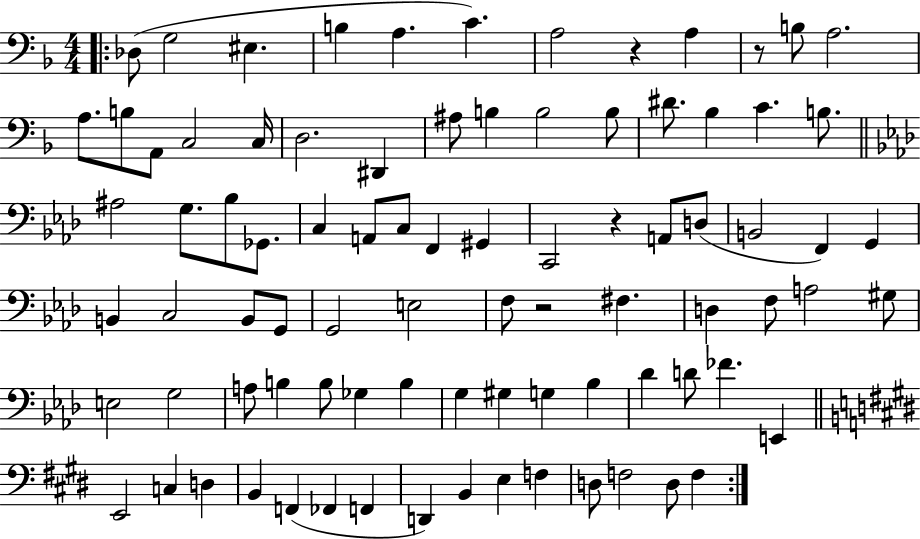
X:1
T:
M:4/4
L:1/8
K:F clef=bass
|: (_D, G,4 ^E,3 | =B,2 A,3 C3) | A,4 z2 A,2 | z =B, A,6 |
A,3/2 =B, A,, C,4 C,/2 | D,6 ^D,,2 | ^A, =B,2 =B,4 =B, | ^D3/2 B,2 C3 =B,3/2 ||
K:Ab clef=bass
^A,4 G,3/2 B, _G,,3/2 | C,2 =A,, C, F,,2 ^G,,2 | C,,4 z2 =A,, (=D, | =B,,4 F,,2) G,,2 |
=B,,2 C,4 =B,, G,, | G,,4 =E,4 | F, z4 ^F,3 | =D,2 F, =A,4 ^G, |
=E,4 G,4 | =A, =B,2 =B, _G,2 =B,2 | G,2 ^G,2 =G,2 B,2 | D2 =D _F3 =E,,2 ||
K:E clef=bass
E,,4 =C,2 =D,2 | B,,2 (=F,,2 _F,,2 =F,,2 | =D,,2) B,,2 E,2 =F,2 | =D, =F,4 =D, =F,2 :|